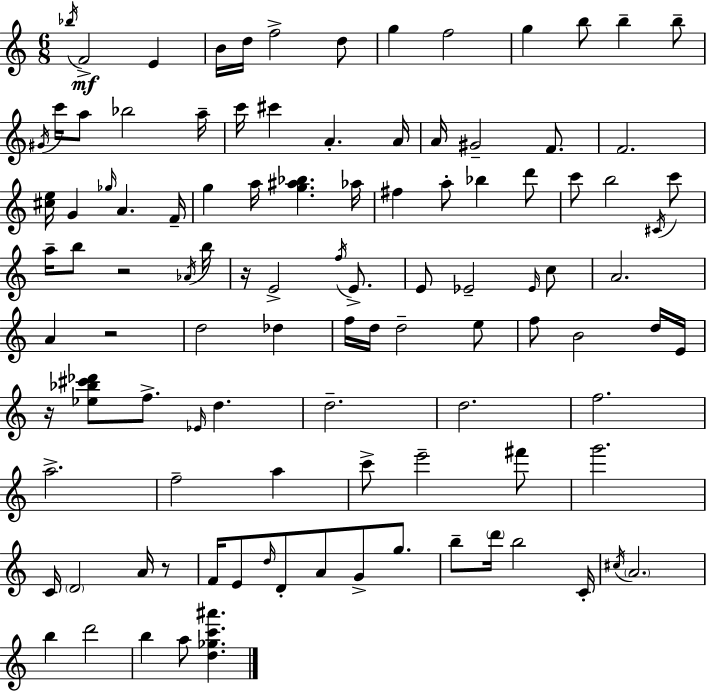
X:1
T:
M:6/8
L:1/8
K:C
{/_b/2} !mf!!accent!F4 E2 | B/2 d/2 !accent!f4 d | g2 f4 | g2 b !tenuto!b2 !tenuto!b |
{/^G/2} c'/2 a _b4 !tenuto!a/2 | c'/2 ^c'2 .A3 A/2 | A/2 !tenuto!^G4 F3/2 | F6 |
[^ce]/2 G2 {_g/2} A3 !tenuto!F/2 | g2 a/2 [g^a_b]3 _a/2 | ^f2 .a _b2 d' | c' b4 {/^C/2} =c' |
!tenuto!a/2 b z4 {/_A/2} b/2 | z/2 !accent!E4 {/f/2} !accent!E3/2 | E !tenuto!_E4 {_E/2} c | A6 |
A2 z4 | d4 _d2 | f/2 d/2 !tenuto!d4 e | f B4 d/2 E/2 |
z/2 [_e_b^c'_d'] !accent!f3/2 {_E/2} =d3 | !tenuto!d6 | d6 | f6 |
!accent!a6 | !tenuto!f4 a2 | !accent!c' !tenuto!e'4 ^f' | g'6 |
C/2 D4 A/2 z | F/2 E {d/2} .D A !accent!G g3/2 | !tenuto!b d'/2 b4 .C/2 | {/^c/2} A6 |
b2 d'4 | b2 a [d_gc'^a']3 |]